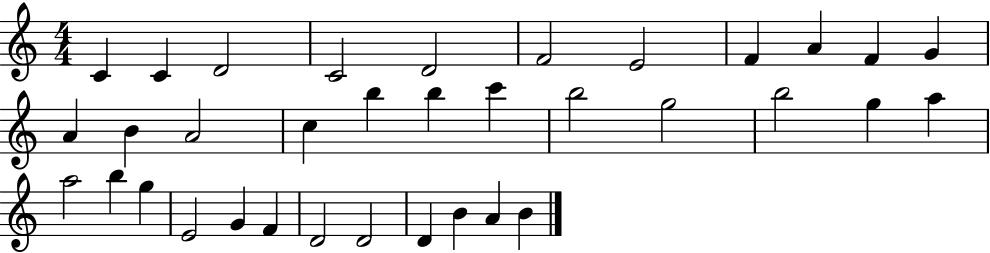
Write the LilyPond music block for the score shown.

{
  \clef treble
  \numericTimeSignature
  \time 4/4
  \key c \major
  c'4 c'4 d'2 | c'2 d'2 | f'2 e'2 | f'4 a'4 f'4 g'4 | \break a'4 b'4 a'2 | c''4 b''4 b''4 c'''4 | b''2 g''2 | b''2 g''4 a''4 | \break a''2 b''4 g''4 | e'2 g'4 f'4 | d'2 d'2 | d'4 b'4 a'4 b'4 | \break \bar "|."
}